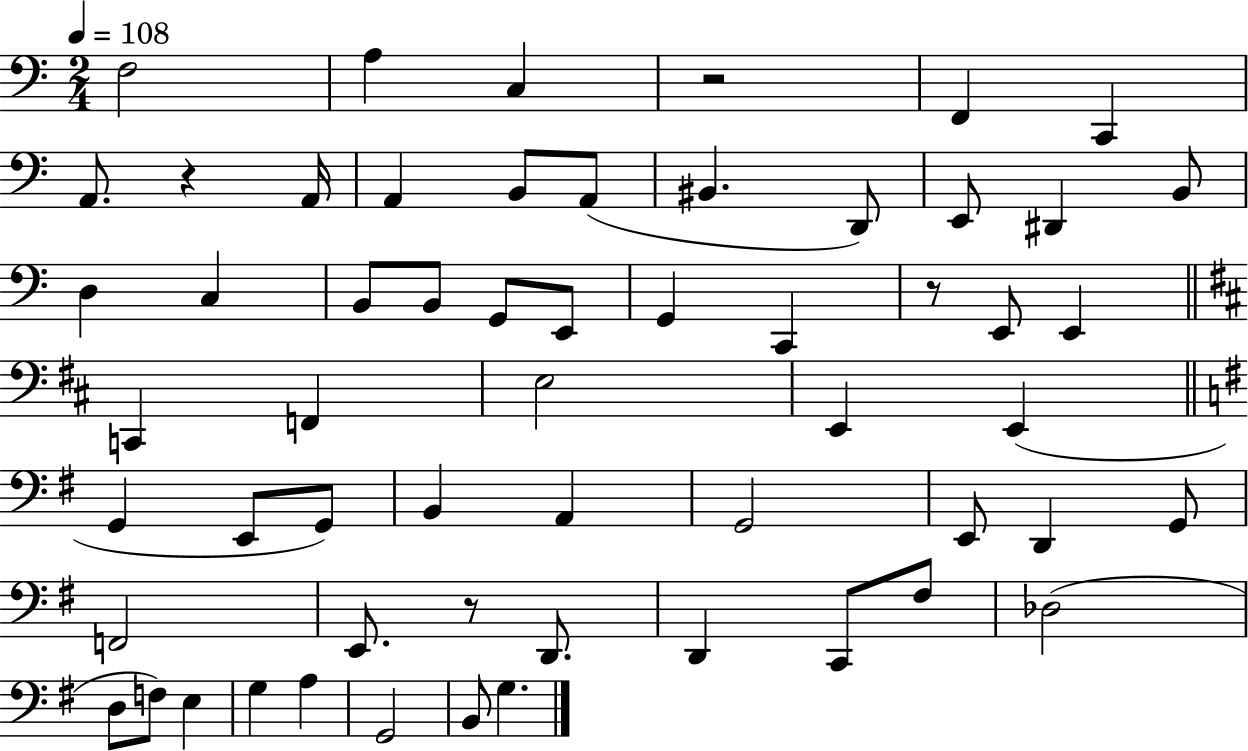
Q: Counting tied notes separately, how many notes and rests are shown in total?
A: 58